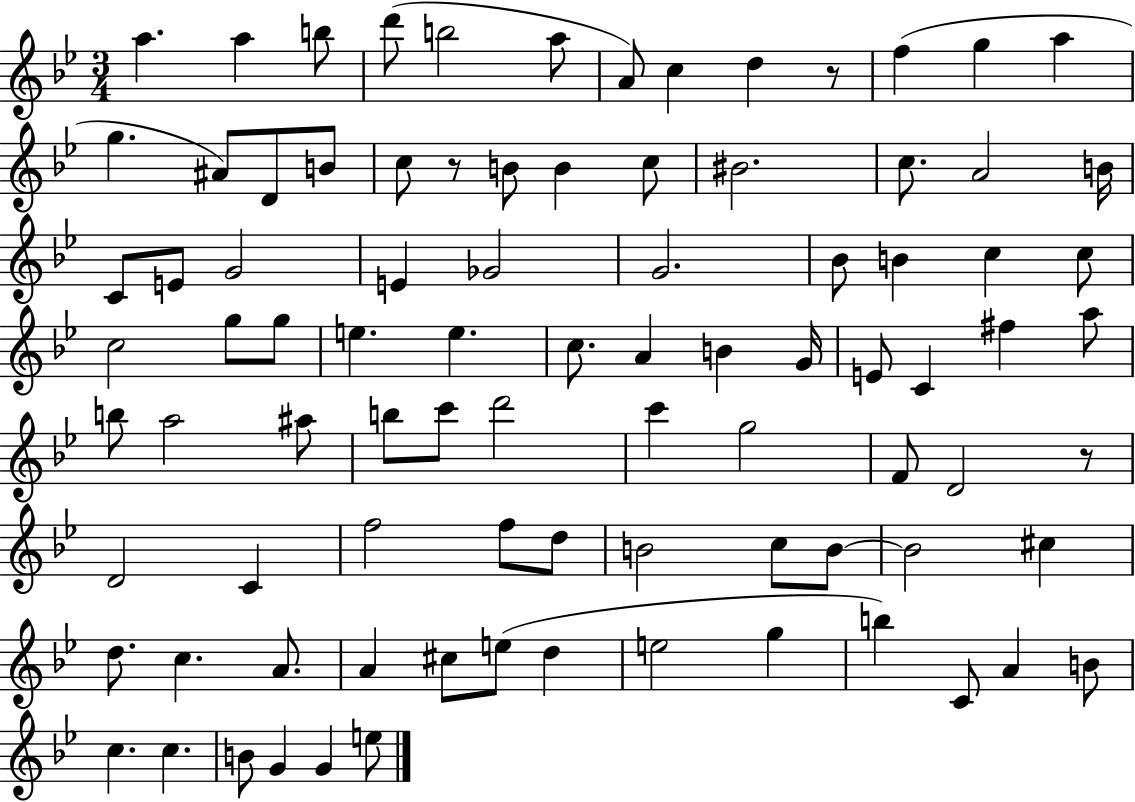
{
  \clef treble
  \numericTimeSignature
  \time 3/4
  \key bes \major
  a''4. a''4 b''8 | d'''8( b''2 a''8 | a'8) c''4 d''4 r8 | f''4( g''4 a''4 | \break g''4. ais'8) d'8 b'8 | c''8 r8 b'8 b'4 c''8 | bis'2. | c''8. a'2 b'16 | \break c'8 e'8 g'2 | e'4 ges'2 | g'2. | bes'8 b'4 c''4 c''8 | \break c''2 g''8 g''8 | e''4. e''4. | c''8. a'4 b'4 g'16 | e'8 c'4 fis''4 a''8 | \break b''8 a''2 ais''8 | b''8 c'''8 d'''2 | c'''4 g''2 | f'8 d'2 r8 | \break d'2 c'4 | f''2 f''8 d''8 | b'2 c''8 b'8~ | b'2 cis''4 | \break d''8. c''4. a'8. | a'4 cis''8 e''8( d''4 | e''2 g''4 | b''4) c'8 a'4 b'8 | \break c''4. c''4. | b'8 g'4 g'4 e''8 | \bar "|."
}